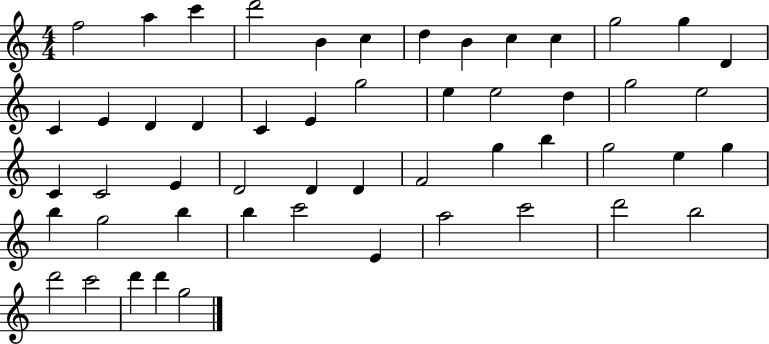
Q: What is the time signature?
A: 4/4